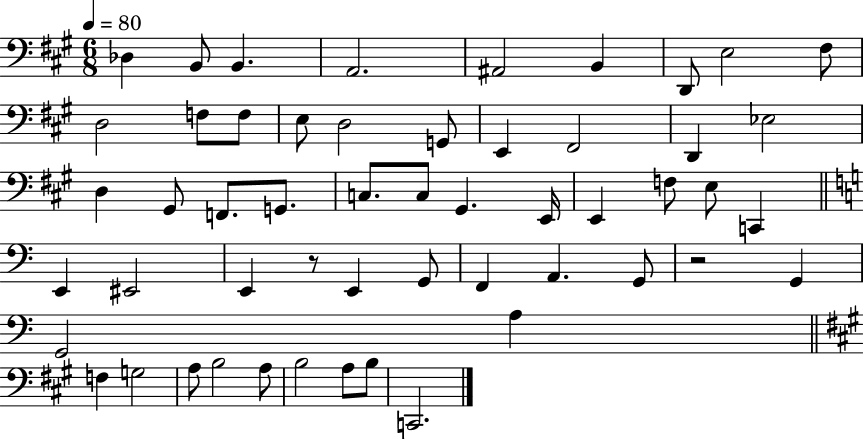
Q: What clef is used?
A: bass